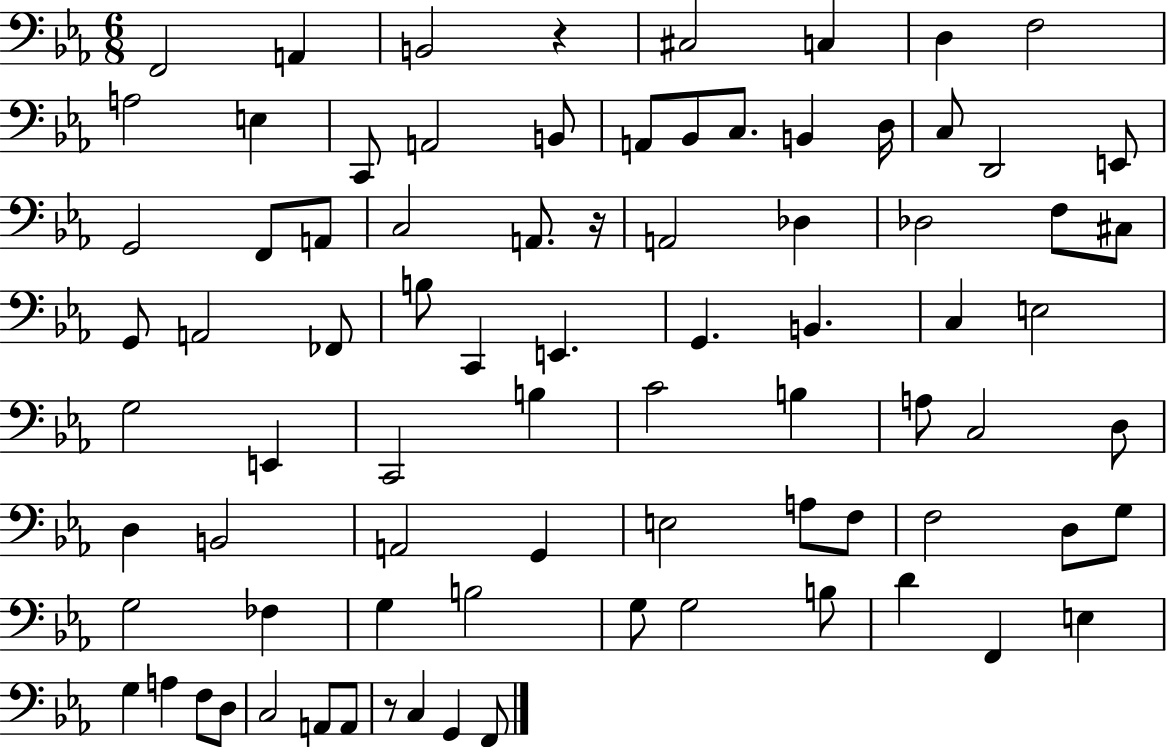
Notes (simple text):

F2/h A2/q B2/h R/q C#3/h C3/q D3/q F3/h A3/h E3/q C2/e A2/h B2/e A2/e Bb2/e C3/e. B2/q D3/s C3/e D2/h E2/e G2/h F2/e A2/e C3/h A2/e. R/s A2/h Db3/q Db3/h F3/e C#3/e G2/e A2/h Fb2/e B3/e C2/q E2/q. G2/q. B2/q. C3/q E3/h G3/h E2/q C2/h B3/q C4/h B3/q A3/e C3/h D3/e D3/q B2/h A2/h G2/q E3/h A3/e F3/e F3/h D3/e G3/e G3/h Fb3/q G3/q B3/h G3/e G3/h B3/e D4/q F2/q E3/q G3/q A3/q F3/e D3/e C3/h A2/e A2/e R/e C3/q G2/q F2/e